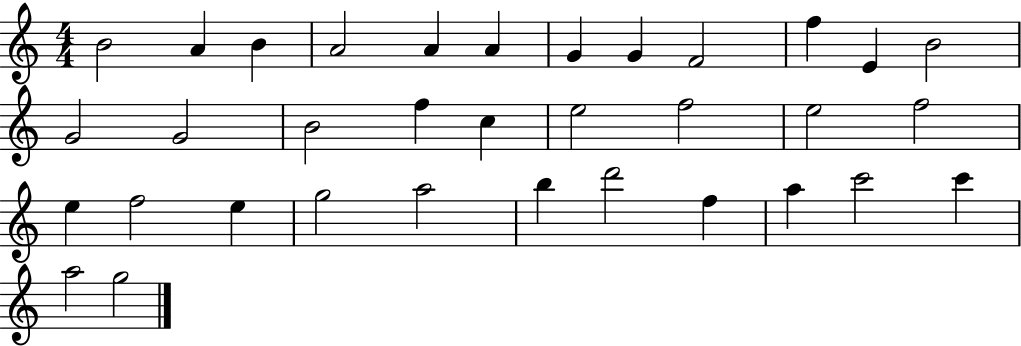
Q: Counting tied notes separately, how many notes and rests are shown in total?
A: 34